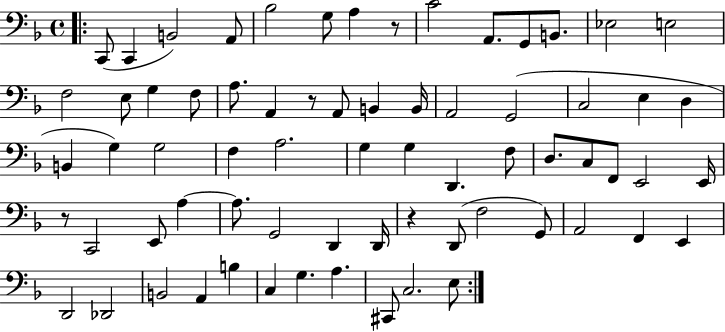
{
  \clef bass
  \time 4/4
  \defaultTimeSignature
  \key f \major
  \repeat volta 2 { \bar ".|:" c,8( c,4 b,2) a,8 | bes2 g8 a4 r8 | c'2 a,8. g,8 b,8. | ees2 e2 | \break f2 e8 g4 f8 | a8. a,4 r8 a,8 b,4 b,16 | a,2 g,2( | c2 e4 d4 | \break b,4 g4) g2 | f4 a2. | g4 g4 d,4. f8 | d8. c8 f,8 e,2 e,16 | \break r8 c,2 e,8 a4~ | a8. g,2 d,4 d,16 | r4 d,8( f2 g,8) | a,2 f,4 e,4 | \break d,2 des,2 | b,2 a,4 b4 | c4 g4. a4. | cis,8 c2. e8 | \break }
}